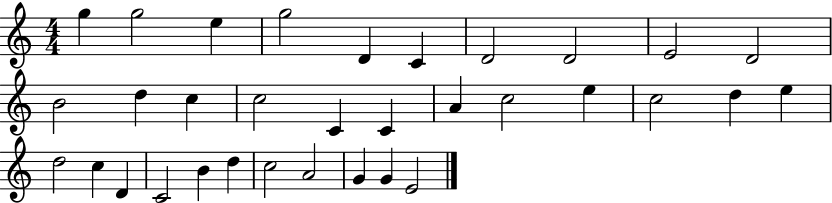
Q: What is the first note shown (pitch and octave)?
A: G5